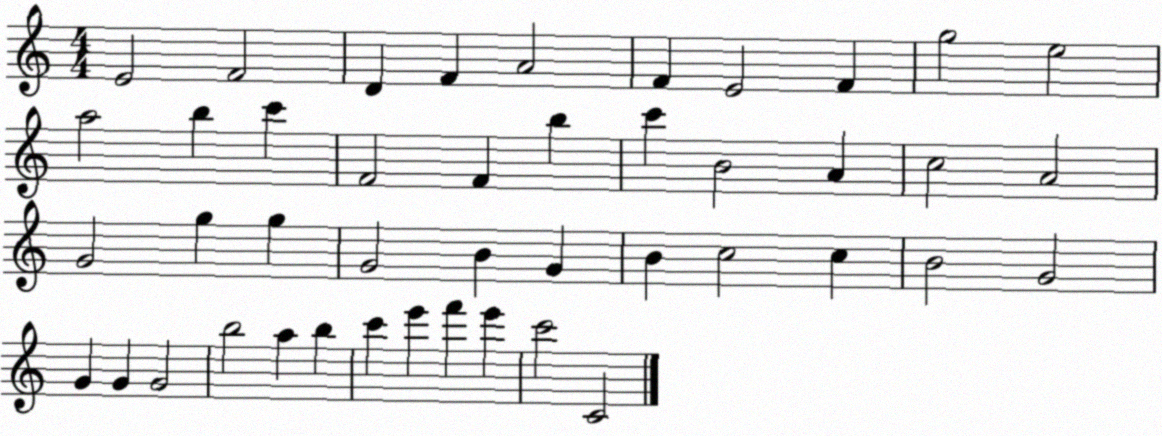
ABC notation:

X:1
T:
M:4/4
L:1/8
K:C
E4 F4 | D2 F2 A4 | F2 E4 F2 | g4 e4 |
a4 b2 c'2 | F4 F2 b2 | c'2 B4 A2 | c4 A4 |
G4 g2 g2 | G4 B2 G2 | B2 c4 c2 | B4 G4 |
G2 G2 G4 | b4 a2 b2 | c'2 e'2 f'2 e'2 | c'4 C4 |]